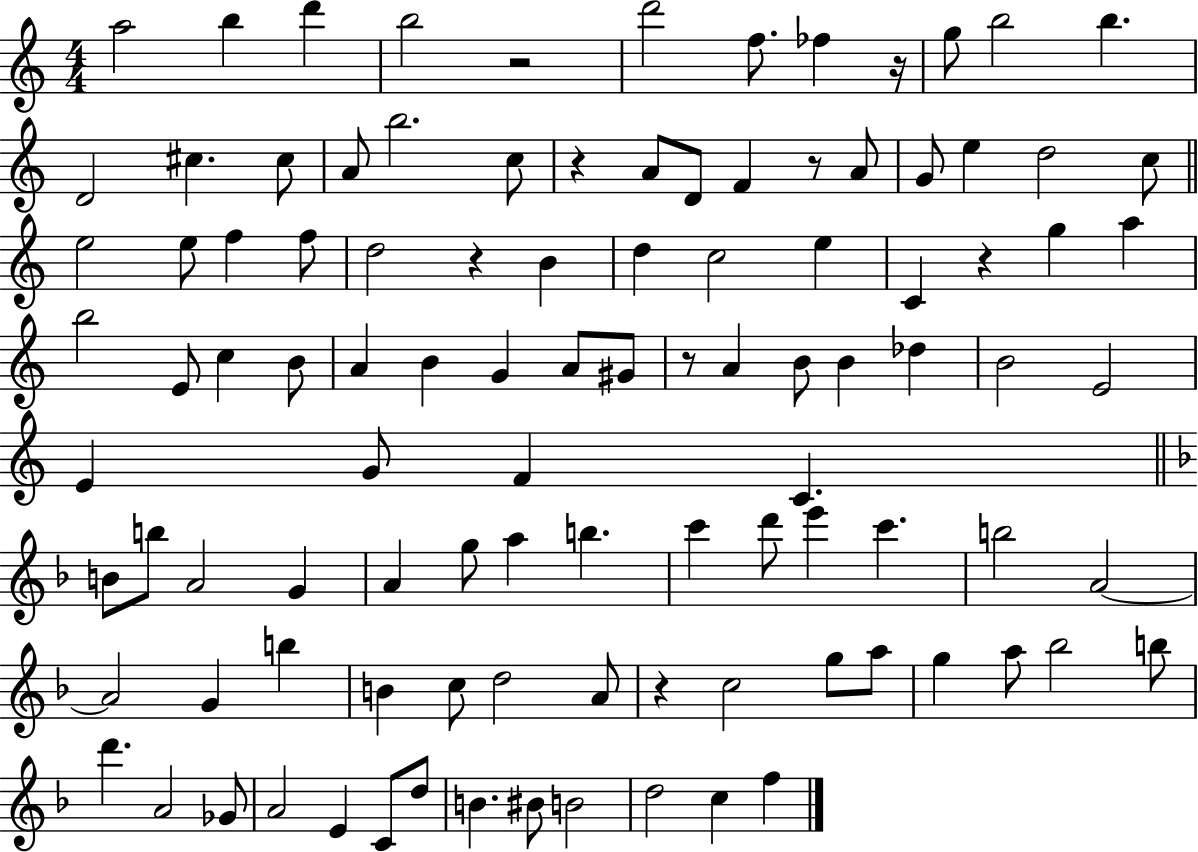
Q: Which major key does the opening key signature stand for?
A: C major